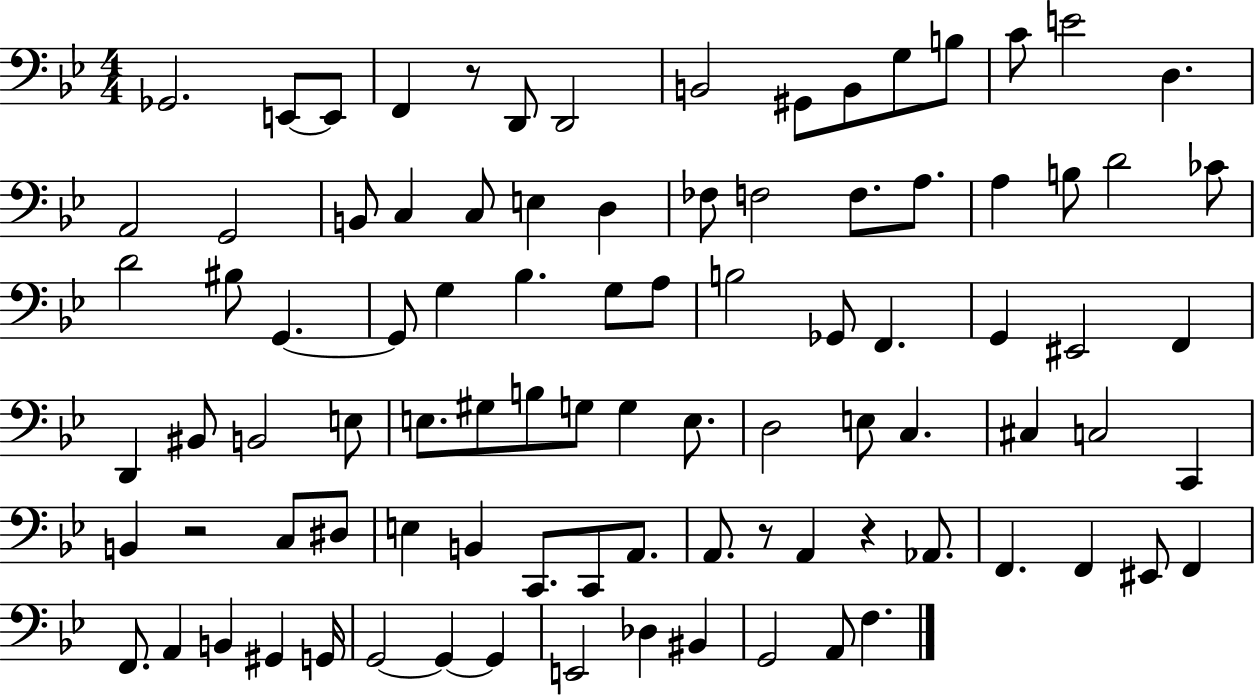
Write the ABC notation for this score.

X:1
T:
M:4/4
L:1/8
K:Bb clef=bass
_G,,6 =E,,- =E,, | F,,2 z D,, D,,4 | =B,,4 ^G,, =B,, =G, =B, | C =E4 D,3 |
A,,4 G,,4 | =B,, C,2 C, =E,2 D,2 | _F, =F,4 =F,3/2 A,3/2 | A,2 =B, D4 _C |
D4 ^B, G,,3- | G,, G,2 B,3 G, A, | =B,4 _G,, F,,3 | G,,2 ^E,,4 F,,2 |
D,,2 ^B,, =B,,4 =E, | =E,3/2 ^G, =B, =G, =G,2 =E,3/2 | D,4 =E, C,3 | ^C,2 =C,4 =C,,2 |
=B,,2 z4 C, ^D, | =E,2 =B,,2 C,,3/2 C,, A,,3/2 | A,,3/2 z A,,2 z2 _A,,3/2 | F,,3 F,,2 ^E,, F,,2 |
F,,3/2 A,,2 =B,,2 ^G,,2 =G,,/2 | G,,4- G,,2- G,,2 | =E,,4 _D,2 ^B,,2 | G,,4 A,, F,3 |]